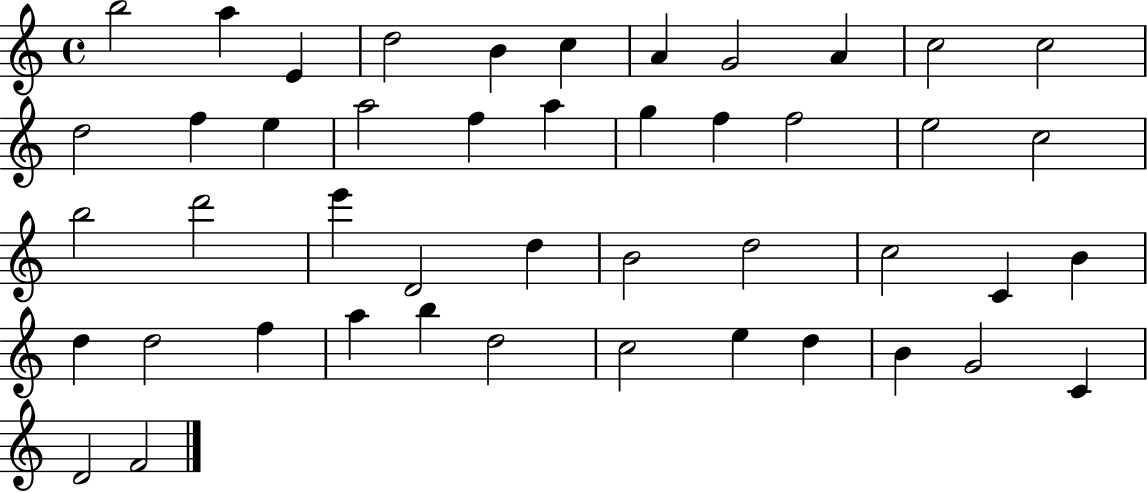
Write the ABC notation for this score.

X:1
T:
M:C
L:1/8
K:C
b4 a2 E2 | d4 B2 c2 | A2 G4 A2 | c4 c4 |
d4 f2 e2 | a4 f2 a2 | g2 f2 f4 | e4 c4 |
b4 d'4 | e'2 D4 d2 | B4 d4 | c4 C2 B2 |
d2 d4 f2 | a2 b2 d4 | c4 e2 d2 | B2 G4 C2 |
D4 F4 |]